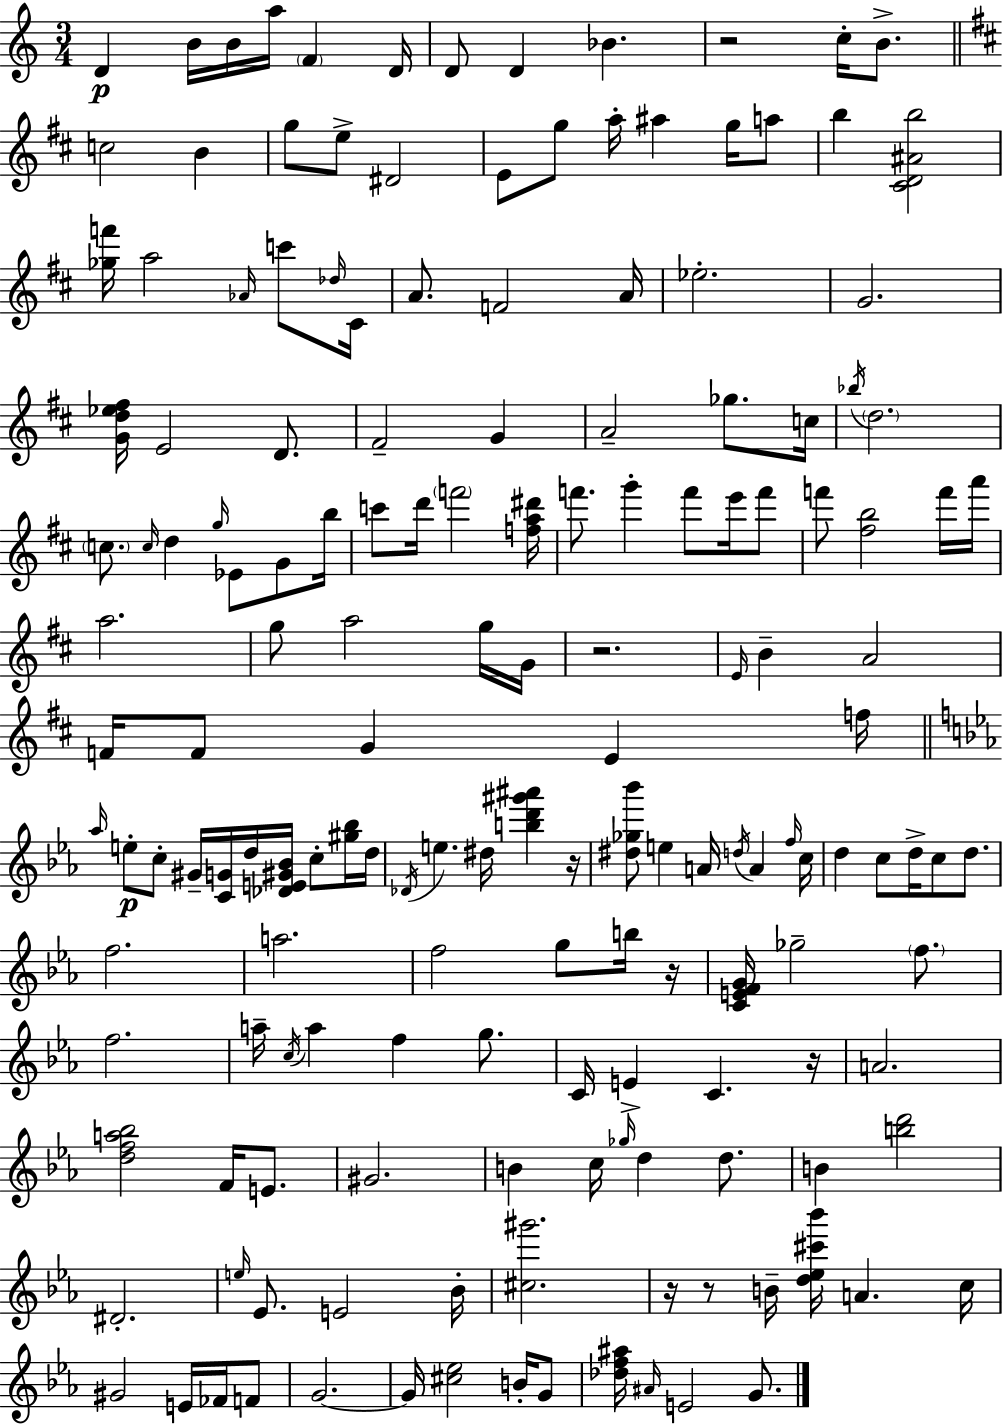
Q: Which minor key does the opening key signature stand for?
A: A minor